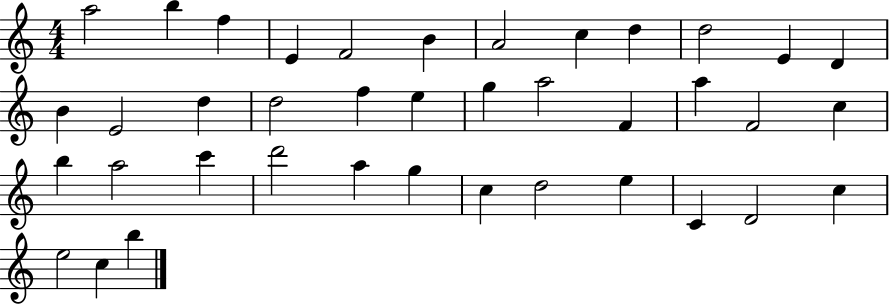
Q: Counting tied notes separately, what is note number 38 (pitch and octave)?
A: C5